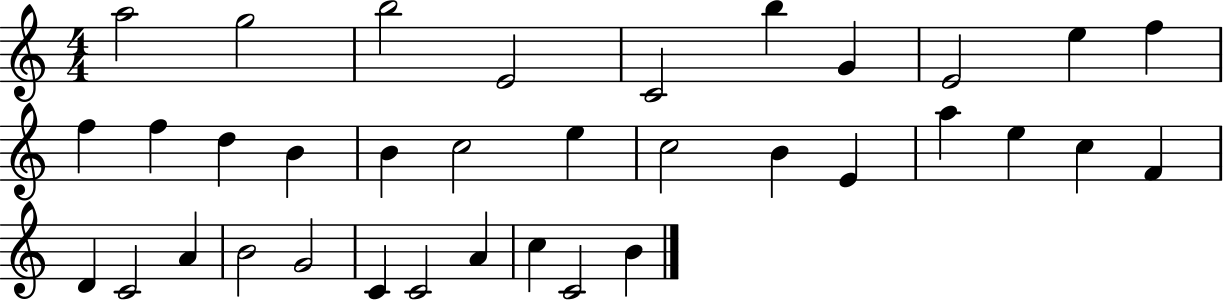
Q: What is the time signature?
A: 4/4